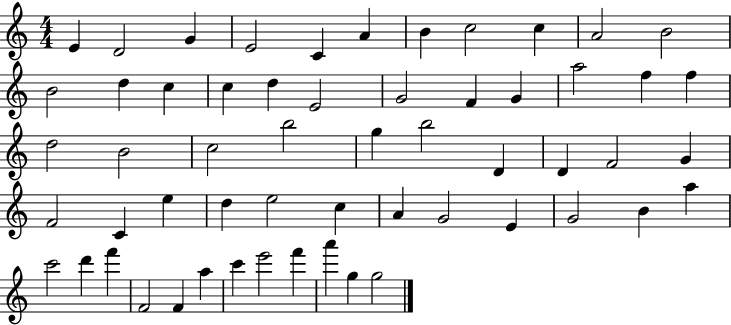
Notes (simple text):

E4/q D4/h G4/q E4/h C4/q A4/q B4/q C5/h C5/q A4/h B4/h B4/h D5/q C5/q C5/q D5/q E4/h G4/h F4/q G4/q A5/h F5/q F5/q D5/h B4/h C5/h B5/h G5/q B5/h D4/q D4/q F4/h G4/q F4/h C4/q E5/q D5/q E5/h C5/q A4/q G4/h E4/q G4/h B4/q A5/q C6/h D6/q F6/q F4/h F4/q A5/q C6/q E6/h F6/q A6/q G5/q G5/h